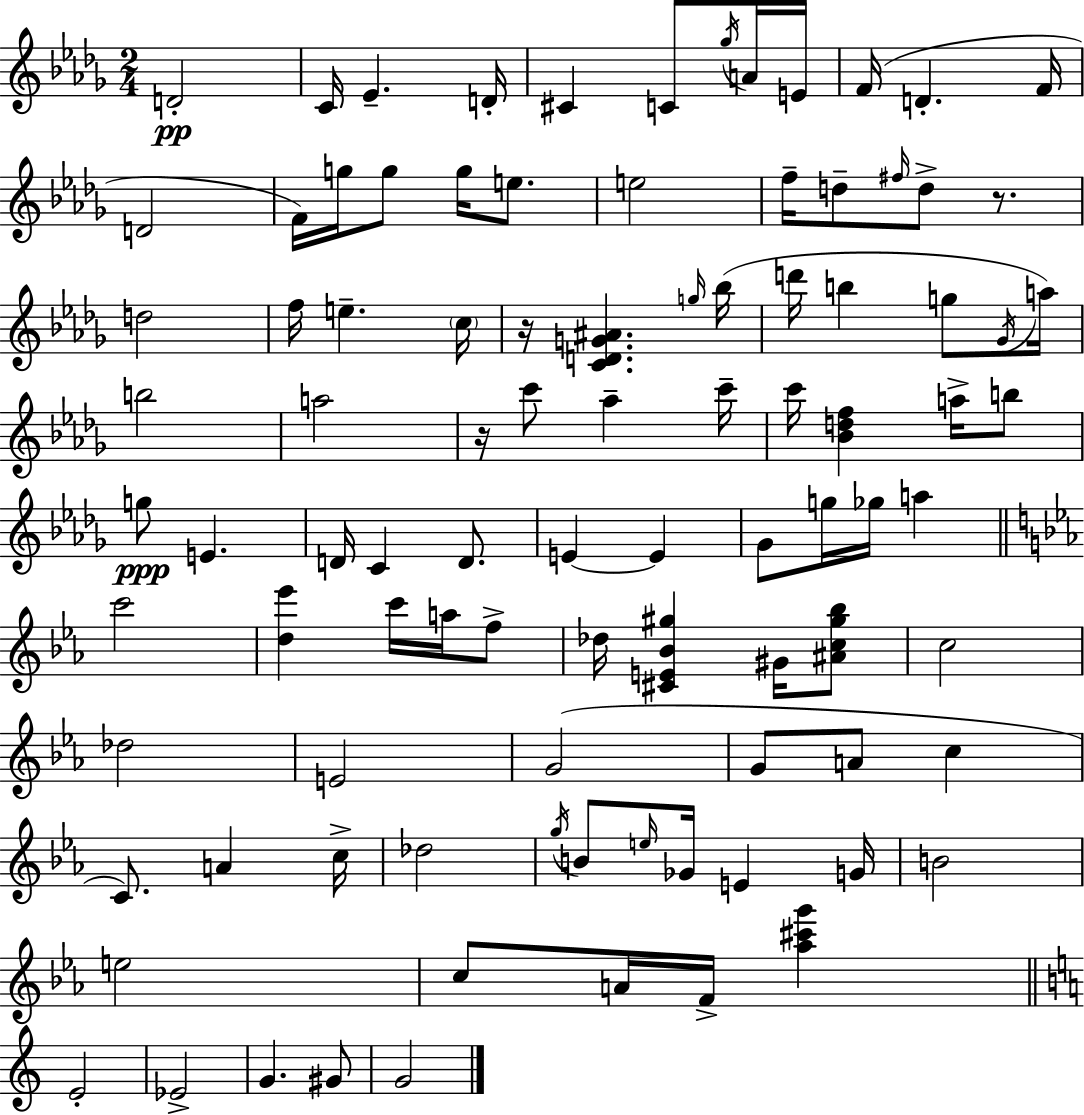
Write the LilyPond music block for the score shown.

{
  \clef treble
  \numericTimeSignature
  \time 2/4
  \key bes \minor
  d'2-.\pp | c'16 ees'4.-- d'16-. | cis'4 c'8 \acciaccatura { ges''16 } a'16 e'16 | f'16( d'4.-. f'16 | \break d'2 | f'16) g''16 g''8 g''16 e''8. | e''2 | f''16-- d''8-- \grace { fis''16 } d''8-> r8. | \break d''2 | f''16 e''4.-- \parenthesize c''16 | r16 <c' d' g' ais'>4. \grace { g''16 } bes''16( | d'''16 b''4 g''8 \acciaccatura { ges'16 } a''16) | \break b''2 | a''2 | r16 c'''8 aes''4-- c'''16-- | c'''16 <bes' d'' f''>4 a''16-> b''8 | \break g''8\ppp e'4. | d'16 c'4 d'8. | e'4~ e'4 | ges'8 g''16 ges''16 a''4 | \break \bar "||" \break \key c \minor c'''2 | <d'' ees'''>4 c'''16 a''16 f''8-> | des''16 <cis' e' bes' gis''>4 gis'16 <ais' c'' gis'' bes''>8 | c''2 | \break des''2 | e'2 | g'2( | g'8 a'8 c''4 | \break c'8.) a'4 c''16-> | des''2 | \acciaccatura { g''16 } b'8 \grace { e''16 } ges'16 e'4 g'16 | b'2 | \break e''2 | c''8 a'16 f'16-> <aes'' cis''' g'''>4 | \bar "||" \break \key c \major e'2-. | ees'2-> | g'4. gis'8 | g'2 | \break \bar "|."
}